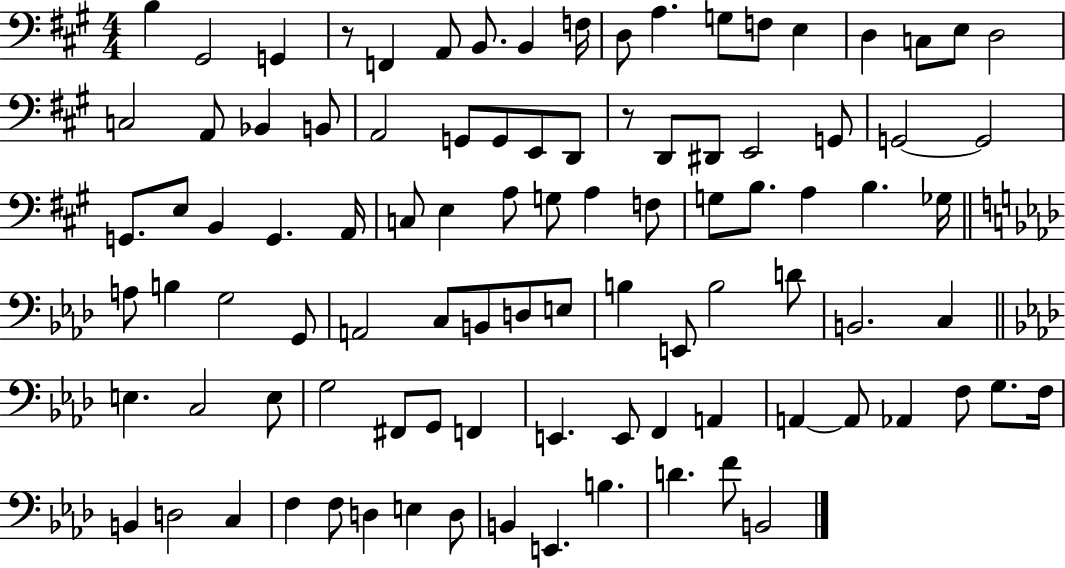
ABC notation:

X:1
T:
M:4/4
L:1/8
K:A clef=bass
B,2 G,,4 =G,,2 | z =F,,2 A,, B,,3/2 B,,2 =F,/2 | D, A,3 =G, =F, E,2 | D,2 =C, E, D,4 |
=C,4 A,, _B,,2 =B,, | A,,4 =G,, =G,, E,, D,, | z D,, ^D,, E,,4 =G,, | =G,,4- =G,,4 |
=G,,3/2 E, B,,2 =G,,3 A,,/2 | =C, E,2 A, =G, A,2 =F, | =G, B,3/2 A,2 B,3 _G,/2 ||
K:Fm clef=bass
=A, =B,2 G,4 G,, | =A,,4 C, =B,, =D, =E, | =B,2 =E,, =B,4 =D | =B,,6 C,2 ||
K:Fm clef=bass
=E,3 C,4 =E, | G,4 ^F,, G,, =F,,2 | =E,,3 =E,, F,,2 =A,,2 | =A,,2- =A,, _A,,2 F, G,3/2 F,/2 |
=B,,2 =D,4 C,2 | F,2 F, =D,2 =E,2 =D, | =B,,2 =E,,3 =B,3 | =D3 F =B,,4 |]